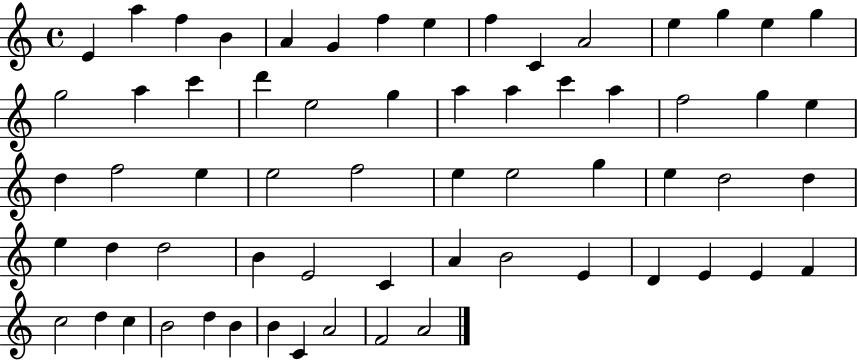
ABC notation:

X:1
T:
M:C
L:1/8
K:C
E2 a2 f2 B2 | A2 G2 f2 e2 | f2 C2 A4 | e2 g2 e2 g2 |
g4 a2 c'2 | d'2 e4 g2 | a2 a2 c'2 a2 | f4 g2 e2 |
d2 f4 e2 | e4 f4 | e2 e4 g2 | e2 d4 d2 |
e2 d2 d4 | B2 E4 C2 | A2 B4 E2 | D2 E2 E2 F2 |
c4 d2 c2 | B4 d2 B2 | B2 C2 A4 | F4 A4 |]